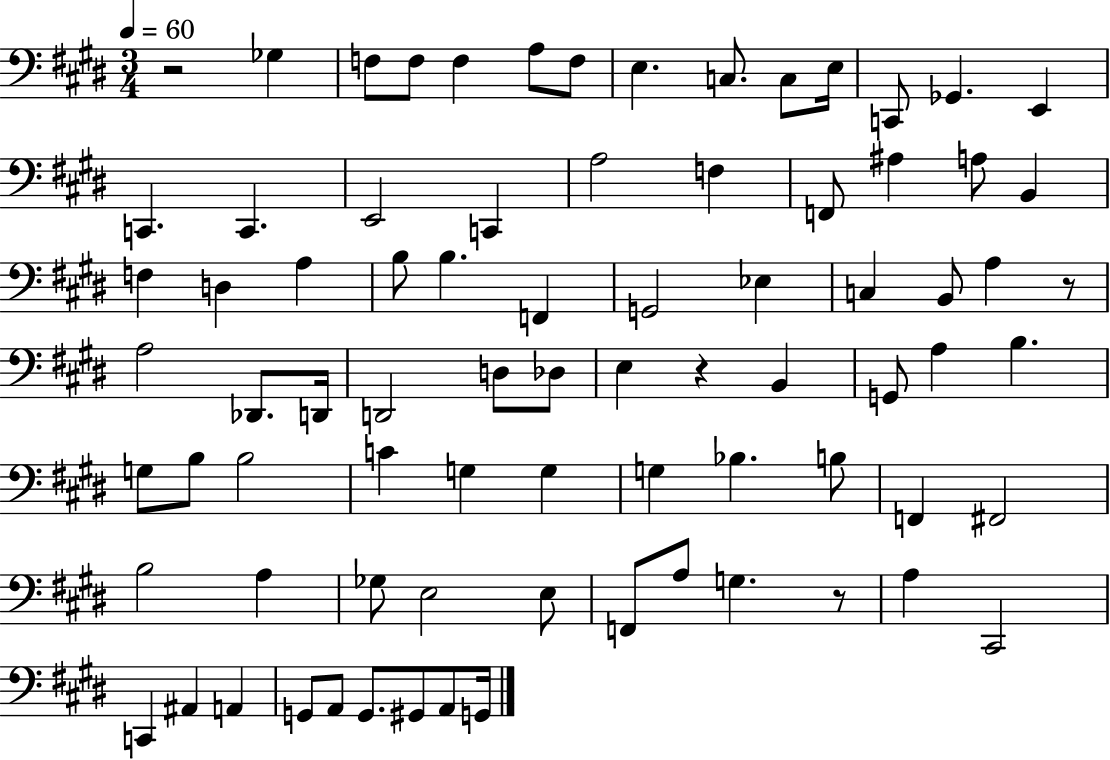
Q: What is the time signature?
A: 3/4